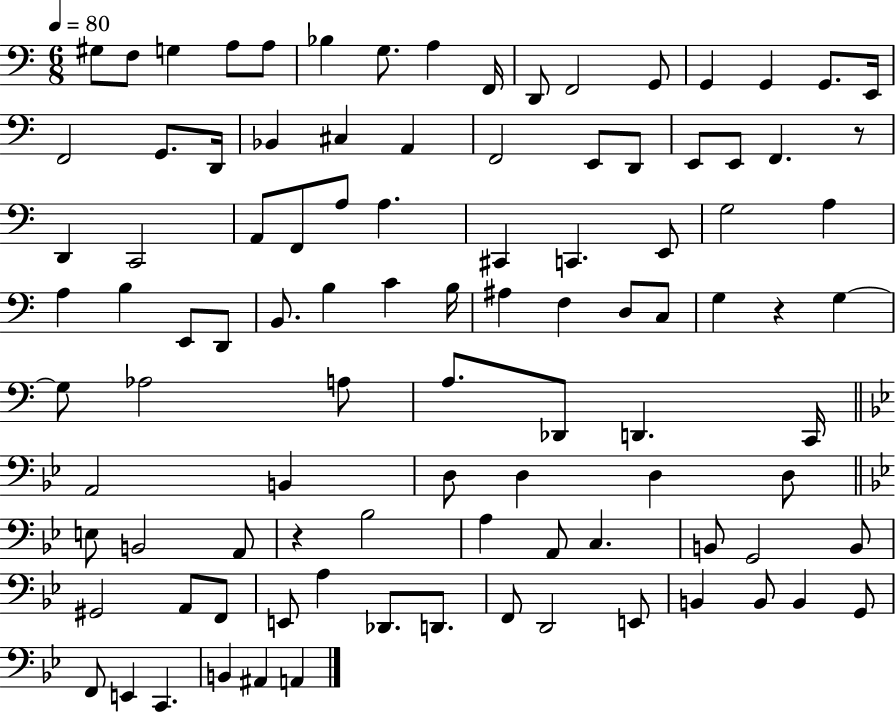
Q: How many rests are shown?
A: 3